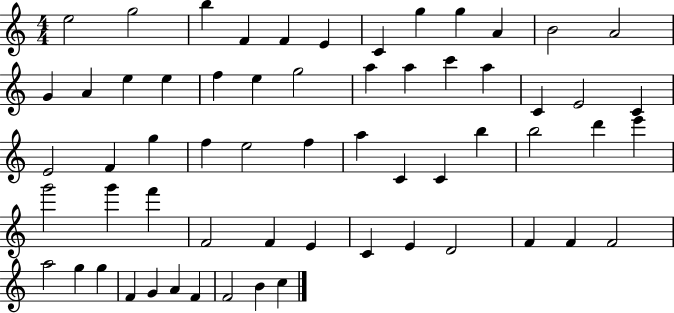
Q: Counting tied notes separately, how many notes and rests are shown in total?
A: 61